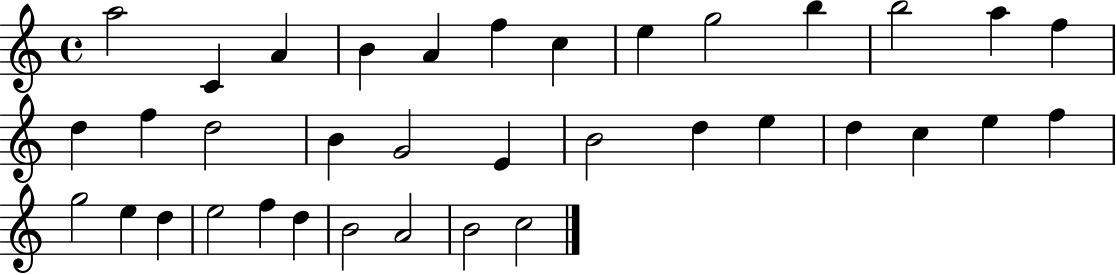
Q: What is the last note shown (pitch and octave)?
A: C5